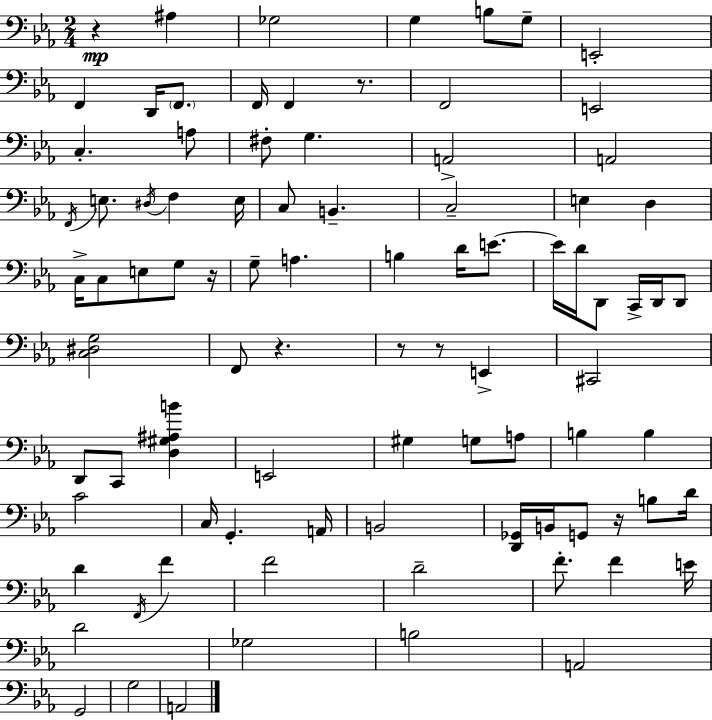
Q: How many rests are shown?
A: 7